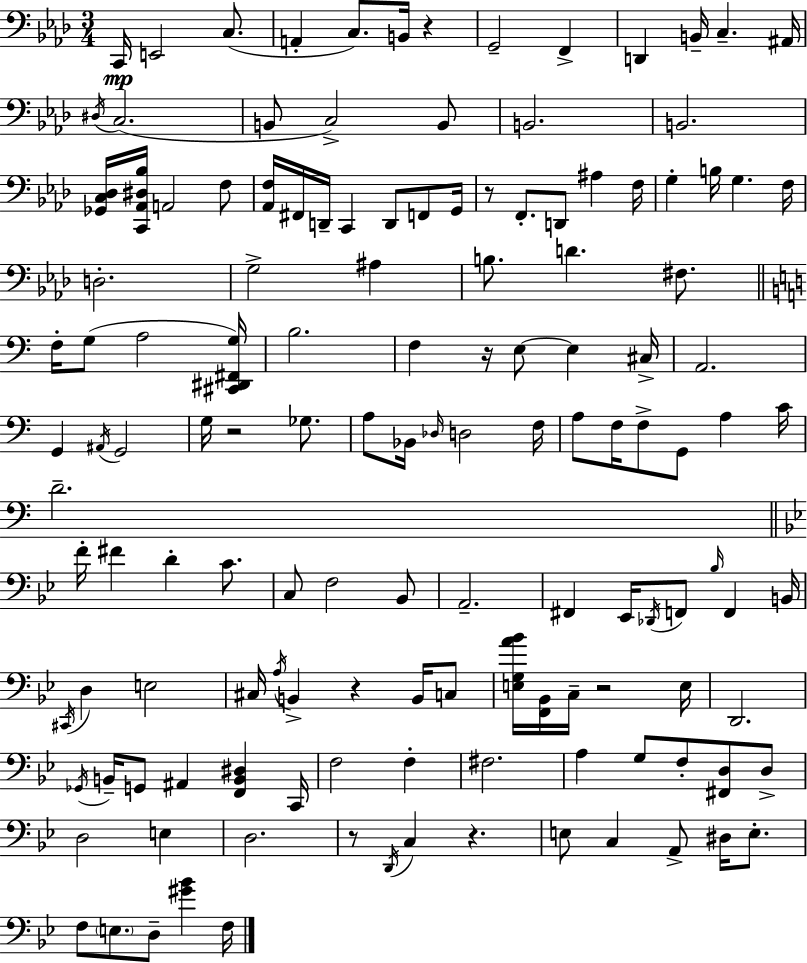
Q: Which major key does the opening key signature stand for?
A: Ab major